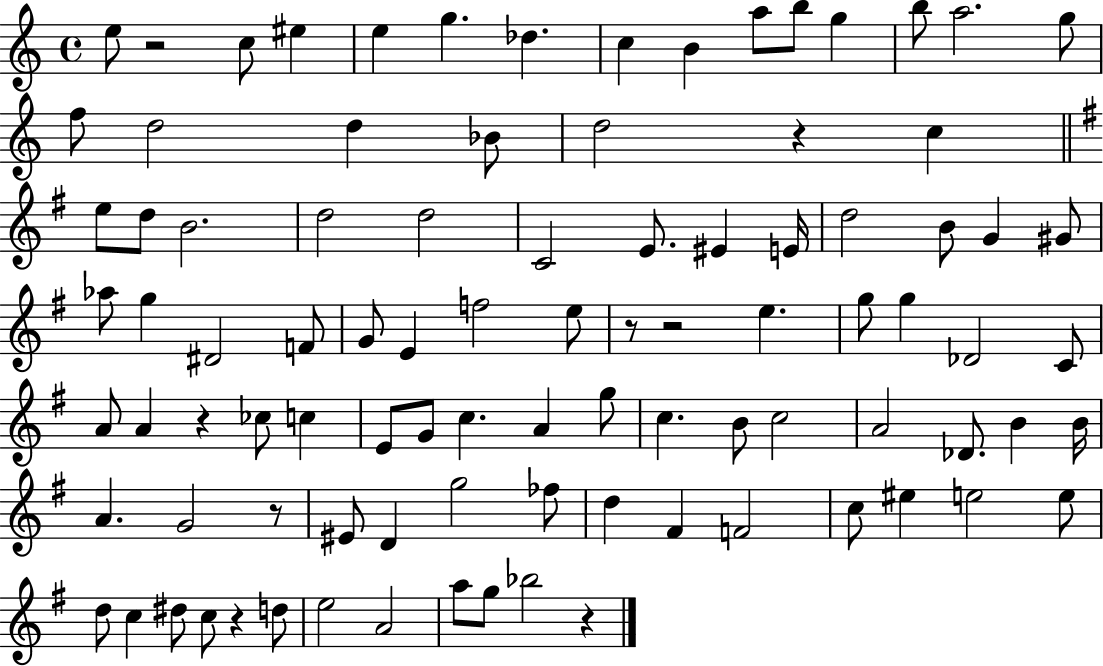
E5/e R/h C5/e E#5/q E5/q G5/q. Db5/q. C5/q B4/q A5/e B5/e G5/q B5/e A5/h. G5/e F5/e D5/h D5/q Bb4/e D5/h R/q C5/q E5/e D5/e B4/h. D5/h D5/h C4/h E4/e. E#4/q E4/s D5/h B4/e G4/q G#4/e Ab5/e G5/q D#4/h F4/e G4/e E4/q F5/h E5/e R/e R/h E5/q. G5/e G5/q Db4/h C4/e A4/e A4/q R/q Cb5/e C5/q E4/e G4/e C5/q. A4/q G5/e C5/q. B4/e C5/h A4/h Db4/e. B4/q B4/s A4/q. G4/h R/e E#4/e D4/q G5/h Fb5/e D5/q F#4/q F4/h C5/e E#5/q E5/h E5/e D5/e C5/q D#5/e C5/e R/q D5/e E5/h A4/h A5/e G5/e Bb5/h R/q